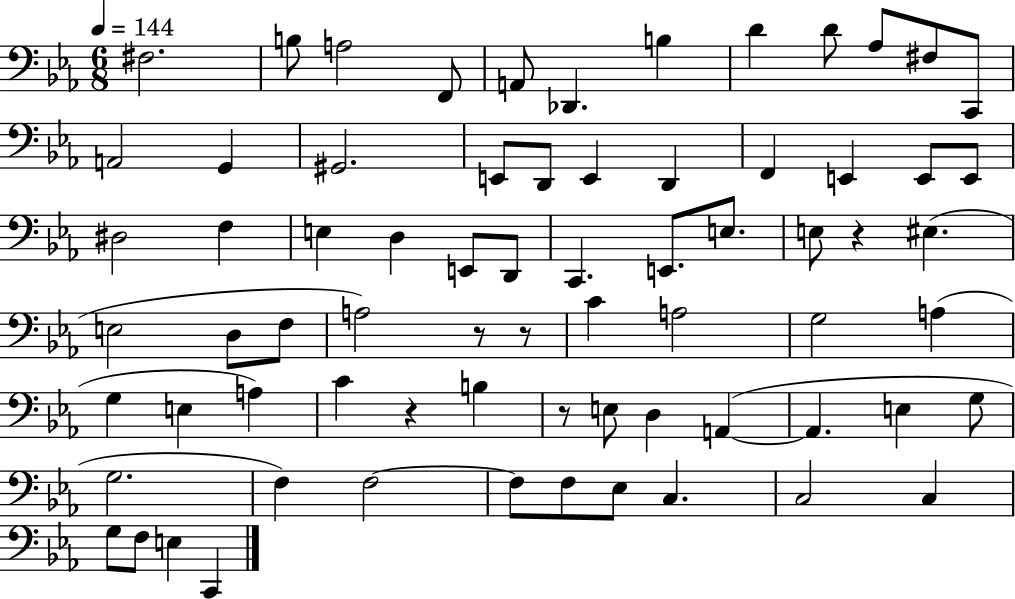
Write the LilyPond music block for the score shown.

{
  \clef bass
  \numericTimeSignature
  \time 6/8
  \key ees \major
  \tempo 4 = 144
  fis2. | b8 a2 f,8 | a,8 des,4. b4 | d'4 d'8 aes8 fis8 c,8 | \break a,2 g,4 | gis,2. | e,8 d,8 e,4 d,4 | f,4 e,4 e,8 e,8 | \break dis2 f4 | e4 d4 e,8 d,8 | c,4. e,8. e8. | e8 r4 eis4.( | \break e2 d8 f8 | a2) r8 r8 | c'4 a2 | g2 a4( | \break g4 e4 a4) | c'4 r4 b4 | r8 e8 d4 a,4~( | a,4. e4 g8 | \break g2. | f4) f2~ | f8 f8 ees8 c4. | c2 c4 | \break g8 f8 e4 c,4 | \bar "|."
}